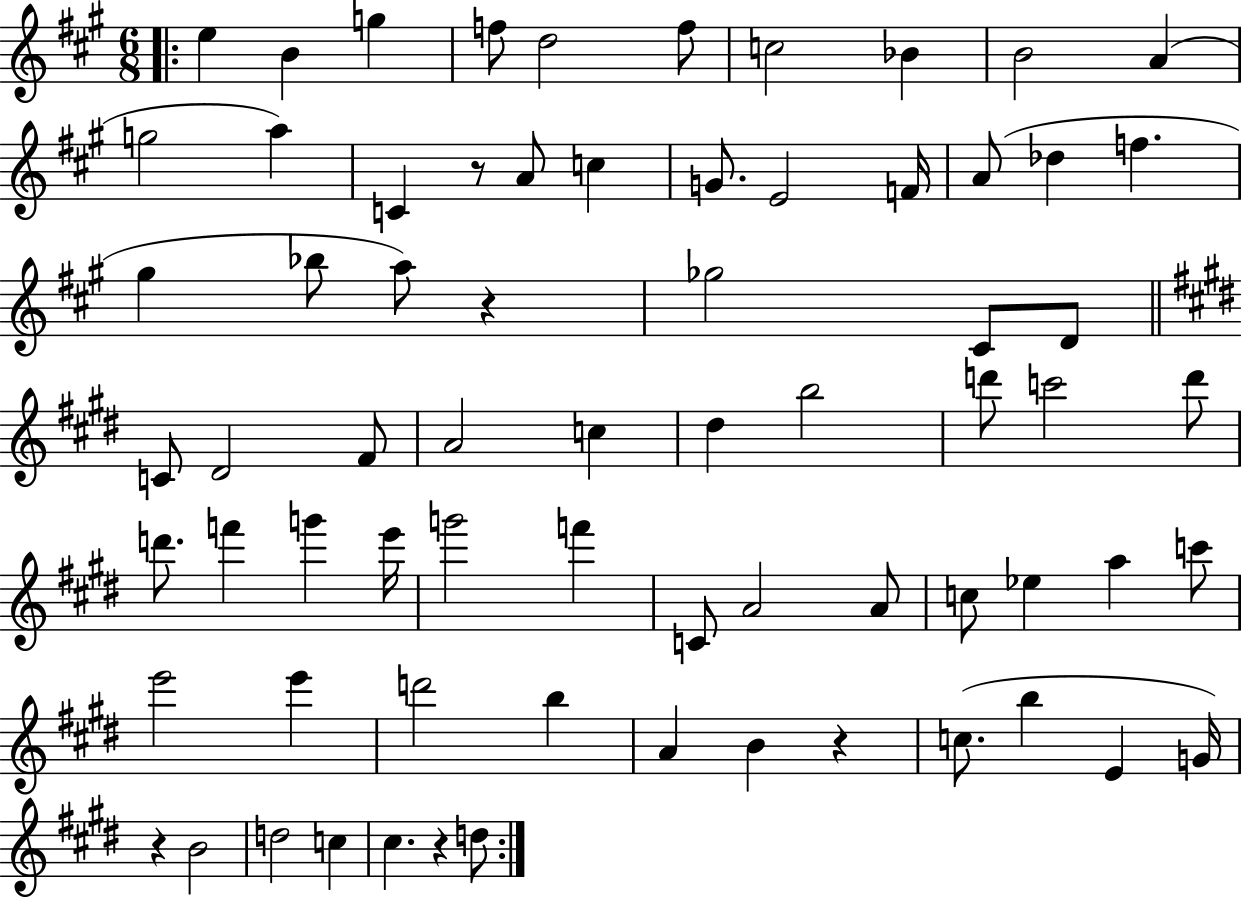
E5/q B4/q G5/q F5/e D5/h F5/e C5/h Bb4/q B4/h A4/q G5/h A5/q C4/q R/e A4/e C5/q G4/e. E4/h F4/s A4/e Db5/q F5/q. G#5/q Bb5/e A5/e R/q Gb5/h C#4/e D4/e C4/e D#4/h F#4/e A4/h C5/q D#5/q B5/h D6/e C6/h D6/e D6/e. F6/q G6/q E6/s G6/h F6/q C4/e A4/h A4/e C5/e Eb5/q A5/q C6/e E6/h E6/q D6/h B5/q A4/q B4/q R/q C5/e. B5/q E4/q G4/s R/q B4/h D5/h C5/q C#5/q. R/q D5/e